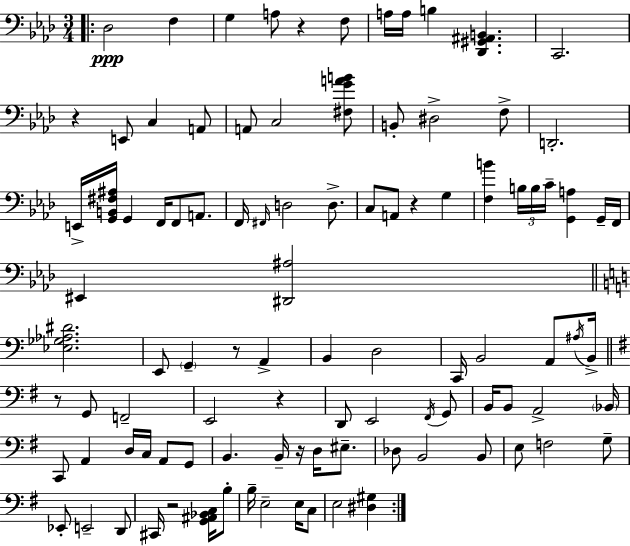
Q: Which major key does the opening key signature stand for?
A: Ab major